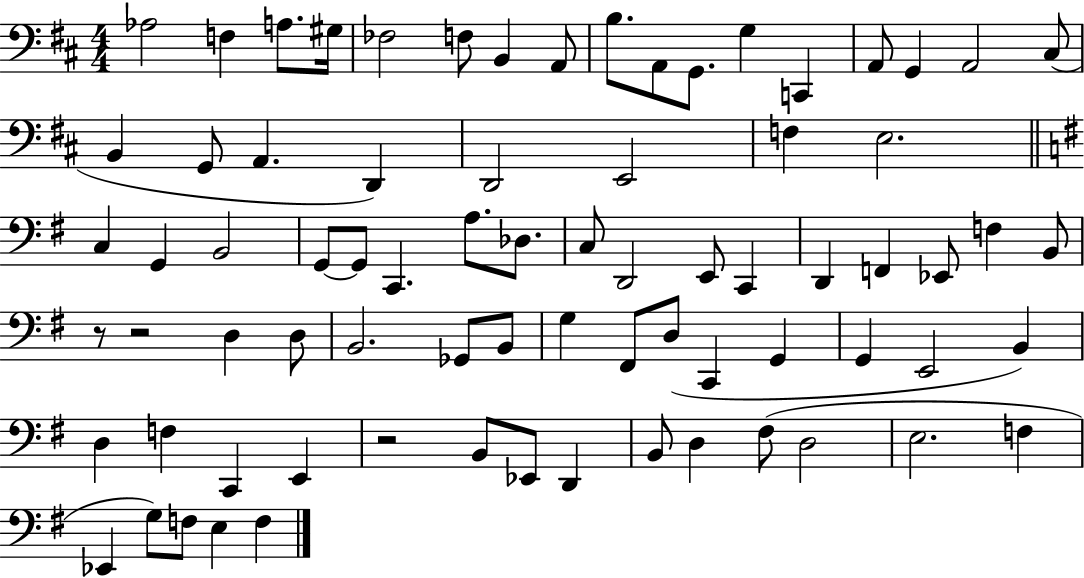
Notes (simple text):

Ab3/h F3/q A3/e. G#3/s Fb3/h F3/e B2/q A2/e B3/e. A2/e G2/e. G3/q C2/q A2/e G2/q A2/h C#3/e B2/q G2/e A2/q. D2/q D2/h E2/h F3/q E3/h. C3/q G2/q B2/h G2/e G2/e C2/q. A3/e. Db3/e. C3/e D2/h E2/e C2/q D2/q F2/q Eb2/e F3/q B2/e R/e R/h D3/q D3/e B2/h. Gb2/e B2/e G3/q F#2/e D3/e C2/q G2/q G2/q E2/h B2/q D3/q F3/q C2/q E2/q R/h B2/e Eb2/e D2/q B2/e D3/q F#3/e D3/h E3/h. F3/q Eb2/q G3/e F3/e E3/q F3/q